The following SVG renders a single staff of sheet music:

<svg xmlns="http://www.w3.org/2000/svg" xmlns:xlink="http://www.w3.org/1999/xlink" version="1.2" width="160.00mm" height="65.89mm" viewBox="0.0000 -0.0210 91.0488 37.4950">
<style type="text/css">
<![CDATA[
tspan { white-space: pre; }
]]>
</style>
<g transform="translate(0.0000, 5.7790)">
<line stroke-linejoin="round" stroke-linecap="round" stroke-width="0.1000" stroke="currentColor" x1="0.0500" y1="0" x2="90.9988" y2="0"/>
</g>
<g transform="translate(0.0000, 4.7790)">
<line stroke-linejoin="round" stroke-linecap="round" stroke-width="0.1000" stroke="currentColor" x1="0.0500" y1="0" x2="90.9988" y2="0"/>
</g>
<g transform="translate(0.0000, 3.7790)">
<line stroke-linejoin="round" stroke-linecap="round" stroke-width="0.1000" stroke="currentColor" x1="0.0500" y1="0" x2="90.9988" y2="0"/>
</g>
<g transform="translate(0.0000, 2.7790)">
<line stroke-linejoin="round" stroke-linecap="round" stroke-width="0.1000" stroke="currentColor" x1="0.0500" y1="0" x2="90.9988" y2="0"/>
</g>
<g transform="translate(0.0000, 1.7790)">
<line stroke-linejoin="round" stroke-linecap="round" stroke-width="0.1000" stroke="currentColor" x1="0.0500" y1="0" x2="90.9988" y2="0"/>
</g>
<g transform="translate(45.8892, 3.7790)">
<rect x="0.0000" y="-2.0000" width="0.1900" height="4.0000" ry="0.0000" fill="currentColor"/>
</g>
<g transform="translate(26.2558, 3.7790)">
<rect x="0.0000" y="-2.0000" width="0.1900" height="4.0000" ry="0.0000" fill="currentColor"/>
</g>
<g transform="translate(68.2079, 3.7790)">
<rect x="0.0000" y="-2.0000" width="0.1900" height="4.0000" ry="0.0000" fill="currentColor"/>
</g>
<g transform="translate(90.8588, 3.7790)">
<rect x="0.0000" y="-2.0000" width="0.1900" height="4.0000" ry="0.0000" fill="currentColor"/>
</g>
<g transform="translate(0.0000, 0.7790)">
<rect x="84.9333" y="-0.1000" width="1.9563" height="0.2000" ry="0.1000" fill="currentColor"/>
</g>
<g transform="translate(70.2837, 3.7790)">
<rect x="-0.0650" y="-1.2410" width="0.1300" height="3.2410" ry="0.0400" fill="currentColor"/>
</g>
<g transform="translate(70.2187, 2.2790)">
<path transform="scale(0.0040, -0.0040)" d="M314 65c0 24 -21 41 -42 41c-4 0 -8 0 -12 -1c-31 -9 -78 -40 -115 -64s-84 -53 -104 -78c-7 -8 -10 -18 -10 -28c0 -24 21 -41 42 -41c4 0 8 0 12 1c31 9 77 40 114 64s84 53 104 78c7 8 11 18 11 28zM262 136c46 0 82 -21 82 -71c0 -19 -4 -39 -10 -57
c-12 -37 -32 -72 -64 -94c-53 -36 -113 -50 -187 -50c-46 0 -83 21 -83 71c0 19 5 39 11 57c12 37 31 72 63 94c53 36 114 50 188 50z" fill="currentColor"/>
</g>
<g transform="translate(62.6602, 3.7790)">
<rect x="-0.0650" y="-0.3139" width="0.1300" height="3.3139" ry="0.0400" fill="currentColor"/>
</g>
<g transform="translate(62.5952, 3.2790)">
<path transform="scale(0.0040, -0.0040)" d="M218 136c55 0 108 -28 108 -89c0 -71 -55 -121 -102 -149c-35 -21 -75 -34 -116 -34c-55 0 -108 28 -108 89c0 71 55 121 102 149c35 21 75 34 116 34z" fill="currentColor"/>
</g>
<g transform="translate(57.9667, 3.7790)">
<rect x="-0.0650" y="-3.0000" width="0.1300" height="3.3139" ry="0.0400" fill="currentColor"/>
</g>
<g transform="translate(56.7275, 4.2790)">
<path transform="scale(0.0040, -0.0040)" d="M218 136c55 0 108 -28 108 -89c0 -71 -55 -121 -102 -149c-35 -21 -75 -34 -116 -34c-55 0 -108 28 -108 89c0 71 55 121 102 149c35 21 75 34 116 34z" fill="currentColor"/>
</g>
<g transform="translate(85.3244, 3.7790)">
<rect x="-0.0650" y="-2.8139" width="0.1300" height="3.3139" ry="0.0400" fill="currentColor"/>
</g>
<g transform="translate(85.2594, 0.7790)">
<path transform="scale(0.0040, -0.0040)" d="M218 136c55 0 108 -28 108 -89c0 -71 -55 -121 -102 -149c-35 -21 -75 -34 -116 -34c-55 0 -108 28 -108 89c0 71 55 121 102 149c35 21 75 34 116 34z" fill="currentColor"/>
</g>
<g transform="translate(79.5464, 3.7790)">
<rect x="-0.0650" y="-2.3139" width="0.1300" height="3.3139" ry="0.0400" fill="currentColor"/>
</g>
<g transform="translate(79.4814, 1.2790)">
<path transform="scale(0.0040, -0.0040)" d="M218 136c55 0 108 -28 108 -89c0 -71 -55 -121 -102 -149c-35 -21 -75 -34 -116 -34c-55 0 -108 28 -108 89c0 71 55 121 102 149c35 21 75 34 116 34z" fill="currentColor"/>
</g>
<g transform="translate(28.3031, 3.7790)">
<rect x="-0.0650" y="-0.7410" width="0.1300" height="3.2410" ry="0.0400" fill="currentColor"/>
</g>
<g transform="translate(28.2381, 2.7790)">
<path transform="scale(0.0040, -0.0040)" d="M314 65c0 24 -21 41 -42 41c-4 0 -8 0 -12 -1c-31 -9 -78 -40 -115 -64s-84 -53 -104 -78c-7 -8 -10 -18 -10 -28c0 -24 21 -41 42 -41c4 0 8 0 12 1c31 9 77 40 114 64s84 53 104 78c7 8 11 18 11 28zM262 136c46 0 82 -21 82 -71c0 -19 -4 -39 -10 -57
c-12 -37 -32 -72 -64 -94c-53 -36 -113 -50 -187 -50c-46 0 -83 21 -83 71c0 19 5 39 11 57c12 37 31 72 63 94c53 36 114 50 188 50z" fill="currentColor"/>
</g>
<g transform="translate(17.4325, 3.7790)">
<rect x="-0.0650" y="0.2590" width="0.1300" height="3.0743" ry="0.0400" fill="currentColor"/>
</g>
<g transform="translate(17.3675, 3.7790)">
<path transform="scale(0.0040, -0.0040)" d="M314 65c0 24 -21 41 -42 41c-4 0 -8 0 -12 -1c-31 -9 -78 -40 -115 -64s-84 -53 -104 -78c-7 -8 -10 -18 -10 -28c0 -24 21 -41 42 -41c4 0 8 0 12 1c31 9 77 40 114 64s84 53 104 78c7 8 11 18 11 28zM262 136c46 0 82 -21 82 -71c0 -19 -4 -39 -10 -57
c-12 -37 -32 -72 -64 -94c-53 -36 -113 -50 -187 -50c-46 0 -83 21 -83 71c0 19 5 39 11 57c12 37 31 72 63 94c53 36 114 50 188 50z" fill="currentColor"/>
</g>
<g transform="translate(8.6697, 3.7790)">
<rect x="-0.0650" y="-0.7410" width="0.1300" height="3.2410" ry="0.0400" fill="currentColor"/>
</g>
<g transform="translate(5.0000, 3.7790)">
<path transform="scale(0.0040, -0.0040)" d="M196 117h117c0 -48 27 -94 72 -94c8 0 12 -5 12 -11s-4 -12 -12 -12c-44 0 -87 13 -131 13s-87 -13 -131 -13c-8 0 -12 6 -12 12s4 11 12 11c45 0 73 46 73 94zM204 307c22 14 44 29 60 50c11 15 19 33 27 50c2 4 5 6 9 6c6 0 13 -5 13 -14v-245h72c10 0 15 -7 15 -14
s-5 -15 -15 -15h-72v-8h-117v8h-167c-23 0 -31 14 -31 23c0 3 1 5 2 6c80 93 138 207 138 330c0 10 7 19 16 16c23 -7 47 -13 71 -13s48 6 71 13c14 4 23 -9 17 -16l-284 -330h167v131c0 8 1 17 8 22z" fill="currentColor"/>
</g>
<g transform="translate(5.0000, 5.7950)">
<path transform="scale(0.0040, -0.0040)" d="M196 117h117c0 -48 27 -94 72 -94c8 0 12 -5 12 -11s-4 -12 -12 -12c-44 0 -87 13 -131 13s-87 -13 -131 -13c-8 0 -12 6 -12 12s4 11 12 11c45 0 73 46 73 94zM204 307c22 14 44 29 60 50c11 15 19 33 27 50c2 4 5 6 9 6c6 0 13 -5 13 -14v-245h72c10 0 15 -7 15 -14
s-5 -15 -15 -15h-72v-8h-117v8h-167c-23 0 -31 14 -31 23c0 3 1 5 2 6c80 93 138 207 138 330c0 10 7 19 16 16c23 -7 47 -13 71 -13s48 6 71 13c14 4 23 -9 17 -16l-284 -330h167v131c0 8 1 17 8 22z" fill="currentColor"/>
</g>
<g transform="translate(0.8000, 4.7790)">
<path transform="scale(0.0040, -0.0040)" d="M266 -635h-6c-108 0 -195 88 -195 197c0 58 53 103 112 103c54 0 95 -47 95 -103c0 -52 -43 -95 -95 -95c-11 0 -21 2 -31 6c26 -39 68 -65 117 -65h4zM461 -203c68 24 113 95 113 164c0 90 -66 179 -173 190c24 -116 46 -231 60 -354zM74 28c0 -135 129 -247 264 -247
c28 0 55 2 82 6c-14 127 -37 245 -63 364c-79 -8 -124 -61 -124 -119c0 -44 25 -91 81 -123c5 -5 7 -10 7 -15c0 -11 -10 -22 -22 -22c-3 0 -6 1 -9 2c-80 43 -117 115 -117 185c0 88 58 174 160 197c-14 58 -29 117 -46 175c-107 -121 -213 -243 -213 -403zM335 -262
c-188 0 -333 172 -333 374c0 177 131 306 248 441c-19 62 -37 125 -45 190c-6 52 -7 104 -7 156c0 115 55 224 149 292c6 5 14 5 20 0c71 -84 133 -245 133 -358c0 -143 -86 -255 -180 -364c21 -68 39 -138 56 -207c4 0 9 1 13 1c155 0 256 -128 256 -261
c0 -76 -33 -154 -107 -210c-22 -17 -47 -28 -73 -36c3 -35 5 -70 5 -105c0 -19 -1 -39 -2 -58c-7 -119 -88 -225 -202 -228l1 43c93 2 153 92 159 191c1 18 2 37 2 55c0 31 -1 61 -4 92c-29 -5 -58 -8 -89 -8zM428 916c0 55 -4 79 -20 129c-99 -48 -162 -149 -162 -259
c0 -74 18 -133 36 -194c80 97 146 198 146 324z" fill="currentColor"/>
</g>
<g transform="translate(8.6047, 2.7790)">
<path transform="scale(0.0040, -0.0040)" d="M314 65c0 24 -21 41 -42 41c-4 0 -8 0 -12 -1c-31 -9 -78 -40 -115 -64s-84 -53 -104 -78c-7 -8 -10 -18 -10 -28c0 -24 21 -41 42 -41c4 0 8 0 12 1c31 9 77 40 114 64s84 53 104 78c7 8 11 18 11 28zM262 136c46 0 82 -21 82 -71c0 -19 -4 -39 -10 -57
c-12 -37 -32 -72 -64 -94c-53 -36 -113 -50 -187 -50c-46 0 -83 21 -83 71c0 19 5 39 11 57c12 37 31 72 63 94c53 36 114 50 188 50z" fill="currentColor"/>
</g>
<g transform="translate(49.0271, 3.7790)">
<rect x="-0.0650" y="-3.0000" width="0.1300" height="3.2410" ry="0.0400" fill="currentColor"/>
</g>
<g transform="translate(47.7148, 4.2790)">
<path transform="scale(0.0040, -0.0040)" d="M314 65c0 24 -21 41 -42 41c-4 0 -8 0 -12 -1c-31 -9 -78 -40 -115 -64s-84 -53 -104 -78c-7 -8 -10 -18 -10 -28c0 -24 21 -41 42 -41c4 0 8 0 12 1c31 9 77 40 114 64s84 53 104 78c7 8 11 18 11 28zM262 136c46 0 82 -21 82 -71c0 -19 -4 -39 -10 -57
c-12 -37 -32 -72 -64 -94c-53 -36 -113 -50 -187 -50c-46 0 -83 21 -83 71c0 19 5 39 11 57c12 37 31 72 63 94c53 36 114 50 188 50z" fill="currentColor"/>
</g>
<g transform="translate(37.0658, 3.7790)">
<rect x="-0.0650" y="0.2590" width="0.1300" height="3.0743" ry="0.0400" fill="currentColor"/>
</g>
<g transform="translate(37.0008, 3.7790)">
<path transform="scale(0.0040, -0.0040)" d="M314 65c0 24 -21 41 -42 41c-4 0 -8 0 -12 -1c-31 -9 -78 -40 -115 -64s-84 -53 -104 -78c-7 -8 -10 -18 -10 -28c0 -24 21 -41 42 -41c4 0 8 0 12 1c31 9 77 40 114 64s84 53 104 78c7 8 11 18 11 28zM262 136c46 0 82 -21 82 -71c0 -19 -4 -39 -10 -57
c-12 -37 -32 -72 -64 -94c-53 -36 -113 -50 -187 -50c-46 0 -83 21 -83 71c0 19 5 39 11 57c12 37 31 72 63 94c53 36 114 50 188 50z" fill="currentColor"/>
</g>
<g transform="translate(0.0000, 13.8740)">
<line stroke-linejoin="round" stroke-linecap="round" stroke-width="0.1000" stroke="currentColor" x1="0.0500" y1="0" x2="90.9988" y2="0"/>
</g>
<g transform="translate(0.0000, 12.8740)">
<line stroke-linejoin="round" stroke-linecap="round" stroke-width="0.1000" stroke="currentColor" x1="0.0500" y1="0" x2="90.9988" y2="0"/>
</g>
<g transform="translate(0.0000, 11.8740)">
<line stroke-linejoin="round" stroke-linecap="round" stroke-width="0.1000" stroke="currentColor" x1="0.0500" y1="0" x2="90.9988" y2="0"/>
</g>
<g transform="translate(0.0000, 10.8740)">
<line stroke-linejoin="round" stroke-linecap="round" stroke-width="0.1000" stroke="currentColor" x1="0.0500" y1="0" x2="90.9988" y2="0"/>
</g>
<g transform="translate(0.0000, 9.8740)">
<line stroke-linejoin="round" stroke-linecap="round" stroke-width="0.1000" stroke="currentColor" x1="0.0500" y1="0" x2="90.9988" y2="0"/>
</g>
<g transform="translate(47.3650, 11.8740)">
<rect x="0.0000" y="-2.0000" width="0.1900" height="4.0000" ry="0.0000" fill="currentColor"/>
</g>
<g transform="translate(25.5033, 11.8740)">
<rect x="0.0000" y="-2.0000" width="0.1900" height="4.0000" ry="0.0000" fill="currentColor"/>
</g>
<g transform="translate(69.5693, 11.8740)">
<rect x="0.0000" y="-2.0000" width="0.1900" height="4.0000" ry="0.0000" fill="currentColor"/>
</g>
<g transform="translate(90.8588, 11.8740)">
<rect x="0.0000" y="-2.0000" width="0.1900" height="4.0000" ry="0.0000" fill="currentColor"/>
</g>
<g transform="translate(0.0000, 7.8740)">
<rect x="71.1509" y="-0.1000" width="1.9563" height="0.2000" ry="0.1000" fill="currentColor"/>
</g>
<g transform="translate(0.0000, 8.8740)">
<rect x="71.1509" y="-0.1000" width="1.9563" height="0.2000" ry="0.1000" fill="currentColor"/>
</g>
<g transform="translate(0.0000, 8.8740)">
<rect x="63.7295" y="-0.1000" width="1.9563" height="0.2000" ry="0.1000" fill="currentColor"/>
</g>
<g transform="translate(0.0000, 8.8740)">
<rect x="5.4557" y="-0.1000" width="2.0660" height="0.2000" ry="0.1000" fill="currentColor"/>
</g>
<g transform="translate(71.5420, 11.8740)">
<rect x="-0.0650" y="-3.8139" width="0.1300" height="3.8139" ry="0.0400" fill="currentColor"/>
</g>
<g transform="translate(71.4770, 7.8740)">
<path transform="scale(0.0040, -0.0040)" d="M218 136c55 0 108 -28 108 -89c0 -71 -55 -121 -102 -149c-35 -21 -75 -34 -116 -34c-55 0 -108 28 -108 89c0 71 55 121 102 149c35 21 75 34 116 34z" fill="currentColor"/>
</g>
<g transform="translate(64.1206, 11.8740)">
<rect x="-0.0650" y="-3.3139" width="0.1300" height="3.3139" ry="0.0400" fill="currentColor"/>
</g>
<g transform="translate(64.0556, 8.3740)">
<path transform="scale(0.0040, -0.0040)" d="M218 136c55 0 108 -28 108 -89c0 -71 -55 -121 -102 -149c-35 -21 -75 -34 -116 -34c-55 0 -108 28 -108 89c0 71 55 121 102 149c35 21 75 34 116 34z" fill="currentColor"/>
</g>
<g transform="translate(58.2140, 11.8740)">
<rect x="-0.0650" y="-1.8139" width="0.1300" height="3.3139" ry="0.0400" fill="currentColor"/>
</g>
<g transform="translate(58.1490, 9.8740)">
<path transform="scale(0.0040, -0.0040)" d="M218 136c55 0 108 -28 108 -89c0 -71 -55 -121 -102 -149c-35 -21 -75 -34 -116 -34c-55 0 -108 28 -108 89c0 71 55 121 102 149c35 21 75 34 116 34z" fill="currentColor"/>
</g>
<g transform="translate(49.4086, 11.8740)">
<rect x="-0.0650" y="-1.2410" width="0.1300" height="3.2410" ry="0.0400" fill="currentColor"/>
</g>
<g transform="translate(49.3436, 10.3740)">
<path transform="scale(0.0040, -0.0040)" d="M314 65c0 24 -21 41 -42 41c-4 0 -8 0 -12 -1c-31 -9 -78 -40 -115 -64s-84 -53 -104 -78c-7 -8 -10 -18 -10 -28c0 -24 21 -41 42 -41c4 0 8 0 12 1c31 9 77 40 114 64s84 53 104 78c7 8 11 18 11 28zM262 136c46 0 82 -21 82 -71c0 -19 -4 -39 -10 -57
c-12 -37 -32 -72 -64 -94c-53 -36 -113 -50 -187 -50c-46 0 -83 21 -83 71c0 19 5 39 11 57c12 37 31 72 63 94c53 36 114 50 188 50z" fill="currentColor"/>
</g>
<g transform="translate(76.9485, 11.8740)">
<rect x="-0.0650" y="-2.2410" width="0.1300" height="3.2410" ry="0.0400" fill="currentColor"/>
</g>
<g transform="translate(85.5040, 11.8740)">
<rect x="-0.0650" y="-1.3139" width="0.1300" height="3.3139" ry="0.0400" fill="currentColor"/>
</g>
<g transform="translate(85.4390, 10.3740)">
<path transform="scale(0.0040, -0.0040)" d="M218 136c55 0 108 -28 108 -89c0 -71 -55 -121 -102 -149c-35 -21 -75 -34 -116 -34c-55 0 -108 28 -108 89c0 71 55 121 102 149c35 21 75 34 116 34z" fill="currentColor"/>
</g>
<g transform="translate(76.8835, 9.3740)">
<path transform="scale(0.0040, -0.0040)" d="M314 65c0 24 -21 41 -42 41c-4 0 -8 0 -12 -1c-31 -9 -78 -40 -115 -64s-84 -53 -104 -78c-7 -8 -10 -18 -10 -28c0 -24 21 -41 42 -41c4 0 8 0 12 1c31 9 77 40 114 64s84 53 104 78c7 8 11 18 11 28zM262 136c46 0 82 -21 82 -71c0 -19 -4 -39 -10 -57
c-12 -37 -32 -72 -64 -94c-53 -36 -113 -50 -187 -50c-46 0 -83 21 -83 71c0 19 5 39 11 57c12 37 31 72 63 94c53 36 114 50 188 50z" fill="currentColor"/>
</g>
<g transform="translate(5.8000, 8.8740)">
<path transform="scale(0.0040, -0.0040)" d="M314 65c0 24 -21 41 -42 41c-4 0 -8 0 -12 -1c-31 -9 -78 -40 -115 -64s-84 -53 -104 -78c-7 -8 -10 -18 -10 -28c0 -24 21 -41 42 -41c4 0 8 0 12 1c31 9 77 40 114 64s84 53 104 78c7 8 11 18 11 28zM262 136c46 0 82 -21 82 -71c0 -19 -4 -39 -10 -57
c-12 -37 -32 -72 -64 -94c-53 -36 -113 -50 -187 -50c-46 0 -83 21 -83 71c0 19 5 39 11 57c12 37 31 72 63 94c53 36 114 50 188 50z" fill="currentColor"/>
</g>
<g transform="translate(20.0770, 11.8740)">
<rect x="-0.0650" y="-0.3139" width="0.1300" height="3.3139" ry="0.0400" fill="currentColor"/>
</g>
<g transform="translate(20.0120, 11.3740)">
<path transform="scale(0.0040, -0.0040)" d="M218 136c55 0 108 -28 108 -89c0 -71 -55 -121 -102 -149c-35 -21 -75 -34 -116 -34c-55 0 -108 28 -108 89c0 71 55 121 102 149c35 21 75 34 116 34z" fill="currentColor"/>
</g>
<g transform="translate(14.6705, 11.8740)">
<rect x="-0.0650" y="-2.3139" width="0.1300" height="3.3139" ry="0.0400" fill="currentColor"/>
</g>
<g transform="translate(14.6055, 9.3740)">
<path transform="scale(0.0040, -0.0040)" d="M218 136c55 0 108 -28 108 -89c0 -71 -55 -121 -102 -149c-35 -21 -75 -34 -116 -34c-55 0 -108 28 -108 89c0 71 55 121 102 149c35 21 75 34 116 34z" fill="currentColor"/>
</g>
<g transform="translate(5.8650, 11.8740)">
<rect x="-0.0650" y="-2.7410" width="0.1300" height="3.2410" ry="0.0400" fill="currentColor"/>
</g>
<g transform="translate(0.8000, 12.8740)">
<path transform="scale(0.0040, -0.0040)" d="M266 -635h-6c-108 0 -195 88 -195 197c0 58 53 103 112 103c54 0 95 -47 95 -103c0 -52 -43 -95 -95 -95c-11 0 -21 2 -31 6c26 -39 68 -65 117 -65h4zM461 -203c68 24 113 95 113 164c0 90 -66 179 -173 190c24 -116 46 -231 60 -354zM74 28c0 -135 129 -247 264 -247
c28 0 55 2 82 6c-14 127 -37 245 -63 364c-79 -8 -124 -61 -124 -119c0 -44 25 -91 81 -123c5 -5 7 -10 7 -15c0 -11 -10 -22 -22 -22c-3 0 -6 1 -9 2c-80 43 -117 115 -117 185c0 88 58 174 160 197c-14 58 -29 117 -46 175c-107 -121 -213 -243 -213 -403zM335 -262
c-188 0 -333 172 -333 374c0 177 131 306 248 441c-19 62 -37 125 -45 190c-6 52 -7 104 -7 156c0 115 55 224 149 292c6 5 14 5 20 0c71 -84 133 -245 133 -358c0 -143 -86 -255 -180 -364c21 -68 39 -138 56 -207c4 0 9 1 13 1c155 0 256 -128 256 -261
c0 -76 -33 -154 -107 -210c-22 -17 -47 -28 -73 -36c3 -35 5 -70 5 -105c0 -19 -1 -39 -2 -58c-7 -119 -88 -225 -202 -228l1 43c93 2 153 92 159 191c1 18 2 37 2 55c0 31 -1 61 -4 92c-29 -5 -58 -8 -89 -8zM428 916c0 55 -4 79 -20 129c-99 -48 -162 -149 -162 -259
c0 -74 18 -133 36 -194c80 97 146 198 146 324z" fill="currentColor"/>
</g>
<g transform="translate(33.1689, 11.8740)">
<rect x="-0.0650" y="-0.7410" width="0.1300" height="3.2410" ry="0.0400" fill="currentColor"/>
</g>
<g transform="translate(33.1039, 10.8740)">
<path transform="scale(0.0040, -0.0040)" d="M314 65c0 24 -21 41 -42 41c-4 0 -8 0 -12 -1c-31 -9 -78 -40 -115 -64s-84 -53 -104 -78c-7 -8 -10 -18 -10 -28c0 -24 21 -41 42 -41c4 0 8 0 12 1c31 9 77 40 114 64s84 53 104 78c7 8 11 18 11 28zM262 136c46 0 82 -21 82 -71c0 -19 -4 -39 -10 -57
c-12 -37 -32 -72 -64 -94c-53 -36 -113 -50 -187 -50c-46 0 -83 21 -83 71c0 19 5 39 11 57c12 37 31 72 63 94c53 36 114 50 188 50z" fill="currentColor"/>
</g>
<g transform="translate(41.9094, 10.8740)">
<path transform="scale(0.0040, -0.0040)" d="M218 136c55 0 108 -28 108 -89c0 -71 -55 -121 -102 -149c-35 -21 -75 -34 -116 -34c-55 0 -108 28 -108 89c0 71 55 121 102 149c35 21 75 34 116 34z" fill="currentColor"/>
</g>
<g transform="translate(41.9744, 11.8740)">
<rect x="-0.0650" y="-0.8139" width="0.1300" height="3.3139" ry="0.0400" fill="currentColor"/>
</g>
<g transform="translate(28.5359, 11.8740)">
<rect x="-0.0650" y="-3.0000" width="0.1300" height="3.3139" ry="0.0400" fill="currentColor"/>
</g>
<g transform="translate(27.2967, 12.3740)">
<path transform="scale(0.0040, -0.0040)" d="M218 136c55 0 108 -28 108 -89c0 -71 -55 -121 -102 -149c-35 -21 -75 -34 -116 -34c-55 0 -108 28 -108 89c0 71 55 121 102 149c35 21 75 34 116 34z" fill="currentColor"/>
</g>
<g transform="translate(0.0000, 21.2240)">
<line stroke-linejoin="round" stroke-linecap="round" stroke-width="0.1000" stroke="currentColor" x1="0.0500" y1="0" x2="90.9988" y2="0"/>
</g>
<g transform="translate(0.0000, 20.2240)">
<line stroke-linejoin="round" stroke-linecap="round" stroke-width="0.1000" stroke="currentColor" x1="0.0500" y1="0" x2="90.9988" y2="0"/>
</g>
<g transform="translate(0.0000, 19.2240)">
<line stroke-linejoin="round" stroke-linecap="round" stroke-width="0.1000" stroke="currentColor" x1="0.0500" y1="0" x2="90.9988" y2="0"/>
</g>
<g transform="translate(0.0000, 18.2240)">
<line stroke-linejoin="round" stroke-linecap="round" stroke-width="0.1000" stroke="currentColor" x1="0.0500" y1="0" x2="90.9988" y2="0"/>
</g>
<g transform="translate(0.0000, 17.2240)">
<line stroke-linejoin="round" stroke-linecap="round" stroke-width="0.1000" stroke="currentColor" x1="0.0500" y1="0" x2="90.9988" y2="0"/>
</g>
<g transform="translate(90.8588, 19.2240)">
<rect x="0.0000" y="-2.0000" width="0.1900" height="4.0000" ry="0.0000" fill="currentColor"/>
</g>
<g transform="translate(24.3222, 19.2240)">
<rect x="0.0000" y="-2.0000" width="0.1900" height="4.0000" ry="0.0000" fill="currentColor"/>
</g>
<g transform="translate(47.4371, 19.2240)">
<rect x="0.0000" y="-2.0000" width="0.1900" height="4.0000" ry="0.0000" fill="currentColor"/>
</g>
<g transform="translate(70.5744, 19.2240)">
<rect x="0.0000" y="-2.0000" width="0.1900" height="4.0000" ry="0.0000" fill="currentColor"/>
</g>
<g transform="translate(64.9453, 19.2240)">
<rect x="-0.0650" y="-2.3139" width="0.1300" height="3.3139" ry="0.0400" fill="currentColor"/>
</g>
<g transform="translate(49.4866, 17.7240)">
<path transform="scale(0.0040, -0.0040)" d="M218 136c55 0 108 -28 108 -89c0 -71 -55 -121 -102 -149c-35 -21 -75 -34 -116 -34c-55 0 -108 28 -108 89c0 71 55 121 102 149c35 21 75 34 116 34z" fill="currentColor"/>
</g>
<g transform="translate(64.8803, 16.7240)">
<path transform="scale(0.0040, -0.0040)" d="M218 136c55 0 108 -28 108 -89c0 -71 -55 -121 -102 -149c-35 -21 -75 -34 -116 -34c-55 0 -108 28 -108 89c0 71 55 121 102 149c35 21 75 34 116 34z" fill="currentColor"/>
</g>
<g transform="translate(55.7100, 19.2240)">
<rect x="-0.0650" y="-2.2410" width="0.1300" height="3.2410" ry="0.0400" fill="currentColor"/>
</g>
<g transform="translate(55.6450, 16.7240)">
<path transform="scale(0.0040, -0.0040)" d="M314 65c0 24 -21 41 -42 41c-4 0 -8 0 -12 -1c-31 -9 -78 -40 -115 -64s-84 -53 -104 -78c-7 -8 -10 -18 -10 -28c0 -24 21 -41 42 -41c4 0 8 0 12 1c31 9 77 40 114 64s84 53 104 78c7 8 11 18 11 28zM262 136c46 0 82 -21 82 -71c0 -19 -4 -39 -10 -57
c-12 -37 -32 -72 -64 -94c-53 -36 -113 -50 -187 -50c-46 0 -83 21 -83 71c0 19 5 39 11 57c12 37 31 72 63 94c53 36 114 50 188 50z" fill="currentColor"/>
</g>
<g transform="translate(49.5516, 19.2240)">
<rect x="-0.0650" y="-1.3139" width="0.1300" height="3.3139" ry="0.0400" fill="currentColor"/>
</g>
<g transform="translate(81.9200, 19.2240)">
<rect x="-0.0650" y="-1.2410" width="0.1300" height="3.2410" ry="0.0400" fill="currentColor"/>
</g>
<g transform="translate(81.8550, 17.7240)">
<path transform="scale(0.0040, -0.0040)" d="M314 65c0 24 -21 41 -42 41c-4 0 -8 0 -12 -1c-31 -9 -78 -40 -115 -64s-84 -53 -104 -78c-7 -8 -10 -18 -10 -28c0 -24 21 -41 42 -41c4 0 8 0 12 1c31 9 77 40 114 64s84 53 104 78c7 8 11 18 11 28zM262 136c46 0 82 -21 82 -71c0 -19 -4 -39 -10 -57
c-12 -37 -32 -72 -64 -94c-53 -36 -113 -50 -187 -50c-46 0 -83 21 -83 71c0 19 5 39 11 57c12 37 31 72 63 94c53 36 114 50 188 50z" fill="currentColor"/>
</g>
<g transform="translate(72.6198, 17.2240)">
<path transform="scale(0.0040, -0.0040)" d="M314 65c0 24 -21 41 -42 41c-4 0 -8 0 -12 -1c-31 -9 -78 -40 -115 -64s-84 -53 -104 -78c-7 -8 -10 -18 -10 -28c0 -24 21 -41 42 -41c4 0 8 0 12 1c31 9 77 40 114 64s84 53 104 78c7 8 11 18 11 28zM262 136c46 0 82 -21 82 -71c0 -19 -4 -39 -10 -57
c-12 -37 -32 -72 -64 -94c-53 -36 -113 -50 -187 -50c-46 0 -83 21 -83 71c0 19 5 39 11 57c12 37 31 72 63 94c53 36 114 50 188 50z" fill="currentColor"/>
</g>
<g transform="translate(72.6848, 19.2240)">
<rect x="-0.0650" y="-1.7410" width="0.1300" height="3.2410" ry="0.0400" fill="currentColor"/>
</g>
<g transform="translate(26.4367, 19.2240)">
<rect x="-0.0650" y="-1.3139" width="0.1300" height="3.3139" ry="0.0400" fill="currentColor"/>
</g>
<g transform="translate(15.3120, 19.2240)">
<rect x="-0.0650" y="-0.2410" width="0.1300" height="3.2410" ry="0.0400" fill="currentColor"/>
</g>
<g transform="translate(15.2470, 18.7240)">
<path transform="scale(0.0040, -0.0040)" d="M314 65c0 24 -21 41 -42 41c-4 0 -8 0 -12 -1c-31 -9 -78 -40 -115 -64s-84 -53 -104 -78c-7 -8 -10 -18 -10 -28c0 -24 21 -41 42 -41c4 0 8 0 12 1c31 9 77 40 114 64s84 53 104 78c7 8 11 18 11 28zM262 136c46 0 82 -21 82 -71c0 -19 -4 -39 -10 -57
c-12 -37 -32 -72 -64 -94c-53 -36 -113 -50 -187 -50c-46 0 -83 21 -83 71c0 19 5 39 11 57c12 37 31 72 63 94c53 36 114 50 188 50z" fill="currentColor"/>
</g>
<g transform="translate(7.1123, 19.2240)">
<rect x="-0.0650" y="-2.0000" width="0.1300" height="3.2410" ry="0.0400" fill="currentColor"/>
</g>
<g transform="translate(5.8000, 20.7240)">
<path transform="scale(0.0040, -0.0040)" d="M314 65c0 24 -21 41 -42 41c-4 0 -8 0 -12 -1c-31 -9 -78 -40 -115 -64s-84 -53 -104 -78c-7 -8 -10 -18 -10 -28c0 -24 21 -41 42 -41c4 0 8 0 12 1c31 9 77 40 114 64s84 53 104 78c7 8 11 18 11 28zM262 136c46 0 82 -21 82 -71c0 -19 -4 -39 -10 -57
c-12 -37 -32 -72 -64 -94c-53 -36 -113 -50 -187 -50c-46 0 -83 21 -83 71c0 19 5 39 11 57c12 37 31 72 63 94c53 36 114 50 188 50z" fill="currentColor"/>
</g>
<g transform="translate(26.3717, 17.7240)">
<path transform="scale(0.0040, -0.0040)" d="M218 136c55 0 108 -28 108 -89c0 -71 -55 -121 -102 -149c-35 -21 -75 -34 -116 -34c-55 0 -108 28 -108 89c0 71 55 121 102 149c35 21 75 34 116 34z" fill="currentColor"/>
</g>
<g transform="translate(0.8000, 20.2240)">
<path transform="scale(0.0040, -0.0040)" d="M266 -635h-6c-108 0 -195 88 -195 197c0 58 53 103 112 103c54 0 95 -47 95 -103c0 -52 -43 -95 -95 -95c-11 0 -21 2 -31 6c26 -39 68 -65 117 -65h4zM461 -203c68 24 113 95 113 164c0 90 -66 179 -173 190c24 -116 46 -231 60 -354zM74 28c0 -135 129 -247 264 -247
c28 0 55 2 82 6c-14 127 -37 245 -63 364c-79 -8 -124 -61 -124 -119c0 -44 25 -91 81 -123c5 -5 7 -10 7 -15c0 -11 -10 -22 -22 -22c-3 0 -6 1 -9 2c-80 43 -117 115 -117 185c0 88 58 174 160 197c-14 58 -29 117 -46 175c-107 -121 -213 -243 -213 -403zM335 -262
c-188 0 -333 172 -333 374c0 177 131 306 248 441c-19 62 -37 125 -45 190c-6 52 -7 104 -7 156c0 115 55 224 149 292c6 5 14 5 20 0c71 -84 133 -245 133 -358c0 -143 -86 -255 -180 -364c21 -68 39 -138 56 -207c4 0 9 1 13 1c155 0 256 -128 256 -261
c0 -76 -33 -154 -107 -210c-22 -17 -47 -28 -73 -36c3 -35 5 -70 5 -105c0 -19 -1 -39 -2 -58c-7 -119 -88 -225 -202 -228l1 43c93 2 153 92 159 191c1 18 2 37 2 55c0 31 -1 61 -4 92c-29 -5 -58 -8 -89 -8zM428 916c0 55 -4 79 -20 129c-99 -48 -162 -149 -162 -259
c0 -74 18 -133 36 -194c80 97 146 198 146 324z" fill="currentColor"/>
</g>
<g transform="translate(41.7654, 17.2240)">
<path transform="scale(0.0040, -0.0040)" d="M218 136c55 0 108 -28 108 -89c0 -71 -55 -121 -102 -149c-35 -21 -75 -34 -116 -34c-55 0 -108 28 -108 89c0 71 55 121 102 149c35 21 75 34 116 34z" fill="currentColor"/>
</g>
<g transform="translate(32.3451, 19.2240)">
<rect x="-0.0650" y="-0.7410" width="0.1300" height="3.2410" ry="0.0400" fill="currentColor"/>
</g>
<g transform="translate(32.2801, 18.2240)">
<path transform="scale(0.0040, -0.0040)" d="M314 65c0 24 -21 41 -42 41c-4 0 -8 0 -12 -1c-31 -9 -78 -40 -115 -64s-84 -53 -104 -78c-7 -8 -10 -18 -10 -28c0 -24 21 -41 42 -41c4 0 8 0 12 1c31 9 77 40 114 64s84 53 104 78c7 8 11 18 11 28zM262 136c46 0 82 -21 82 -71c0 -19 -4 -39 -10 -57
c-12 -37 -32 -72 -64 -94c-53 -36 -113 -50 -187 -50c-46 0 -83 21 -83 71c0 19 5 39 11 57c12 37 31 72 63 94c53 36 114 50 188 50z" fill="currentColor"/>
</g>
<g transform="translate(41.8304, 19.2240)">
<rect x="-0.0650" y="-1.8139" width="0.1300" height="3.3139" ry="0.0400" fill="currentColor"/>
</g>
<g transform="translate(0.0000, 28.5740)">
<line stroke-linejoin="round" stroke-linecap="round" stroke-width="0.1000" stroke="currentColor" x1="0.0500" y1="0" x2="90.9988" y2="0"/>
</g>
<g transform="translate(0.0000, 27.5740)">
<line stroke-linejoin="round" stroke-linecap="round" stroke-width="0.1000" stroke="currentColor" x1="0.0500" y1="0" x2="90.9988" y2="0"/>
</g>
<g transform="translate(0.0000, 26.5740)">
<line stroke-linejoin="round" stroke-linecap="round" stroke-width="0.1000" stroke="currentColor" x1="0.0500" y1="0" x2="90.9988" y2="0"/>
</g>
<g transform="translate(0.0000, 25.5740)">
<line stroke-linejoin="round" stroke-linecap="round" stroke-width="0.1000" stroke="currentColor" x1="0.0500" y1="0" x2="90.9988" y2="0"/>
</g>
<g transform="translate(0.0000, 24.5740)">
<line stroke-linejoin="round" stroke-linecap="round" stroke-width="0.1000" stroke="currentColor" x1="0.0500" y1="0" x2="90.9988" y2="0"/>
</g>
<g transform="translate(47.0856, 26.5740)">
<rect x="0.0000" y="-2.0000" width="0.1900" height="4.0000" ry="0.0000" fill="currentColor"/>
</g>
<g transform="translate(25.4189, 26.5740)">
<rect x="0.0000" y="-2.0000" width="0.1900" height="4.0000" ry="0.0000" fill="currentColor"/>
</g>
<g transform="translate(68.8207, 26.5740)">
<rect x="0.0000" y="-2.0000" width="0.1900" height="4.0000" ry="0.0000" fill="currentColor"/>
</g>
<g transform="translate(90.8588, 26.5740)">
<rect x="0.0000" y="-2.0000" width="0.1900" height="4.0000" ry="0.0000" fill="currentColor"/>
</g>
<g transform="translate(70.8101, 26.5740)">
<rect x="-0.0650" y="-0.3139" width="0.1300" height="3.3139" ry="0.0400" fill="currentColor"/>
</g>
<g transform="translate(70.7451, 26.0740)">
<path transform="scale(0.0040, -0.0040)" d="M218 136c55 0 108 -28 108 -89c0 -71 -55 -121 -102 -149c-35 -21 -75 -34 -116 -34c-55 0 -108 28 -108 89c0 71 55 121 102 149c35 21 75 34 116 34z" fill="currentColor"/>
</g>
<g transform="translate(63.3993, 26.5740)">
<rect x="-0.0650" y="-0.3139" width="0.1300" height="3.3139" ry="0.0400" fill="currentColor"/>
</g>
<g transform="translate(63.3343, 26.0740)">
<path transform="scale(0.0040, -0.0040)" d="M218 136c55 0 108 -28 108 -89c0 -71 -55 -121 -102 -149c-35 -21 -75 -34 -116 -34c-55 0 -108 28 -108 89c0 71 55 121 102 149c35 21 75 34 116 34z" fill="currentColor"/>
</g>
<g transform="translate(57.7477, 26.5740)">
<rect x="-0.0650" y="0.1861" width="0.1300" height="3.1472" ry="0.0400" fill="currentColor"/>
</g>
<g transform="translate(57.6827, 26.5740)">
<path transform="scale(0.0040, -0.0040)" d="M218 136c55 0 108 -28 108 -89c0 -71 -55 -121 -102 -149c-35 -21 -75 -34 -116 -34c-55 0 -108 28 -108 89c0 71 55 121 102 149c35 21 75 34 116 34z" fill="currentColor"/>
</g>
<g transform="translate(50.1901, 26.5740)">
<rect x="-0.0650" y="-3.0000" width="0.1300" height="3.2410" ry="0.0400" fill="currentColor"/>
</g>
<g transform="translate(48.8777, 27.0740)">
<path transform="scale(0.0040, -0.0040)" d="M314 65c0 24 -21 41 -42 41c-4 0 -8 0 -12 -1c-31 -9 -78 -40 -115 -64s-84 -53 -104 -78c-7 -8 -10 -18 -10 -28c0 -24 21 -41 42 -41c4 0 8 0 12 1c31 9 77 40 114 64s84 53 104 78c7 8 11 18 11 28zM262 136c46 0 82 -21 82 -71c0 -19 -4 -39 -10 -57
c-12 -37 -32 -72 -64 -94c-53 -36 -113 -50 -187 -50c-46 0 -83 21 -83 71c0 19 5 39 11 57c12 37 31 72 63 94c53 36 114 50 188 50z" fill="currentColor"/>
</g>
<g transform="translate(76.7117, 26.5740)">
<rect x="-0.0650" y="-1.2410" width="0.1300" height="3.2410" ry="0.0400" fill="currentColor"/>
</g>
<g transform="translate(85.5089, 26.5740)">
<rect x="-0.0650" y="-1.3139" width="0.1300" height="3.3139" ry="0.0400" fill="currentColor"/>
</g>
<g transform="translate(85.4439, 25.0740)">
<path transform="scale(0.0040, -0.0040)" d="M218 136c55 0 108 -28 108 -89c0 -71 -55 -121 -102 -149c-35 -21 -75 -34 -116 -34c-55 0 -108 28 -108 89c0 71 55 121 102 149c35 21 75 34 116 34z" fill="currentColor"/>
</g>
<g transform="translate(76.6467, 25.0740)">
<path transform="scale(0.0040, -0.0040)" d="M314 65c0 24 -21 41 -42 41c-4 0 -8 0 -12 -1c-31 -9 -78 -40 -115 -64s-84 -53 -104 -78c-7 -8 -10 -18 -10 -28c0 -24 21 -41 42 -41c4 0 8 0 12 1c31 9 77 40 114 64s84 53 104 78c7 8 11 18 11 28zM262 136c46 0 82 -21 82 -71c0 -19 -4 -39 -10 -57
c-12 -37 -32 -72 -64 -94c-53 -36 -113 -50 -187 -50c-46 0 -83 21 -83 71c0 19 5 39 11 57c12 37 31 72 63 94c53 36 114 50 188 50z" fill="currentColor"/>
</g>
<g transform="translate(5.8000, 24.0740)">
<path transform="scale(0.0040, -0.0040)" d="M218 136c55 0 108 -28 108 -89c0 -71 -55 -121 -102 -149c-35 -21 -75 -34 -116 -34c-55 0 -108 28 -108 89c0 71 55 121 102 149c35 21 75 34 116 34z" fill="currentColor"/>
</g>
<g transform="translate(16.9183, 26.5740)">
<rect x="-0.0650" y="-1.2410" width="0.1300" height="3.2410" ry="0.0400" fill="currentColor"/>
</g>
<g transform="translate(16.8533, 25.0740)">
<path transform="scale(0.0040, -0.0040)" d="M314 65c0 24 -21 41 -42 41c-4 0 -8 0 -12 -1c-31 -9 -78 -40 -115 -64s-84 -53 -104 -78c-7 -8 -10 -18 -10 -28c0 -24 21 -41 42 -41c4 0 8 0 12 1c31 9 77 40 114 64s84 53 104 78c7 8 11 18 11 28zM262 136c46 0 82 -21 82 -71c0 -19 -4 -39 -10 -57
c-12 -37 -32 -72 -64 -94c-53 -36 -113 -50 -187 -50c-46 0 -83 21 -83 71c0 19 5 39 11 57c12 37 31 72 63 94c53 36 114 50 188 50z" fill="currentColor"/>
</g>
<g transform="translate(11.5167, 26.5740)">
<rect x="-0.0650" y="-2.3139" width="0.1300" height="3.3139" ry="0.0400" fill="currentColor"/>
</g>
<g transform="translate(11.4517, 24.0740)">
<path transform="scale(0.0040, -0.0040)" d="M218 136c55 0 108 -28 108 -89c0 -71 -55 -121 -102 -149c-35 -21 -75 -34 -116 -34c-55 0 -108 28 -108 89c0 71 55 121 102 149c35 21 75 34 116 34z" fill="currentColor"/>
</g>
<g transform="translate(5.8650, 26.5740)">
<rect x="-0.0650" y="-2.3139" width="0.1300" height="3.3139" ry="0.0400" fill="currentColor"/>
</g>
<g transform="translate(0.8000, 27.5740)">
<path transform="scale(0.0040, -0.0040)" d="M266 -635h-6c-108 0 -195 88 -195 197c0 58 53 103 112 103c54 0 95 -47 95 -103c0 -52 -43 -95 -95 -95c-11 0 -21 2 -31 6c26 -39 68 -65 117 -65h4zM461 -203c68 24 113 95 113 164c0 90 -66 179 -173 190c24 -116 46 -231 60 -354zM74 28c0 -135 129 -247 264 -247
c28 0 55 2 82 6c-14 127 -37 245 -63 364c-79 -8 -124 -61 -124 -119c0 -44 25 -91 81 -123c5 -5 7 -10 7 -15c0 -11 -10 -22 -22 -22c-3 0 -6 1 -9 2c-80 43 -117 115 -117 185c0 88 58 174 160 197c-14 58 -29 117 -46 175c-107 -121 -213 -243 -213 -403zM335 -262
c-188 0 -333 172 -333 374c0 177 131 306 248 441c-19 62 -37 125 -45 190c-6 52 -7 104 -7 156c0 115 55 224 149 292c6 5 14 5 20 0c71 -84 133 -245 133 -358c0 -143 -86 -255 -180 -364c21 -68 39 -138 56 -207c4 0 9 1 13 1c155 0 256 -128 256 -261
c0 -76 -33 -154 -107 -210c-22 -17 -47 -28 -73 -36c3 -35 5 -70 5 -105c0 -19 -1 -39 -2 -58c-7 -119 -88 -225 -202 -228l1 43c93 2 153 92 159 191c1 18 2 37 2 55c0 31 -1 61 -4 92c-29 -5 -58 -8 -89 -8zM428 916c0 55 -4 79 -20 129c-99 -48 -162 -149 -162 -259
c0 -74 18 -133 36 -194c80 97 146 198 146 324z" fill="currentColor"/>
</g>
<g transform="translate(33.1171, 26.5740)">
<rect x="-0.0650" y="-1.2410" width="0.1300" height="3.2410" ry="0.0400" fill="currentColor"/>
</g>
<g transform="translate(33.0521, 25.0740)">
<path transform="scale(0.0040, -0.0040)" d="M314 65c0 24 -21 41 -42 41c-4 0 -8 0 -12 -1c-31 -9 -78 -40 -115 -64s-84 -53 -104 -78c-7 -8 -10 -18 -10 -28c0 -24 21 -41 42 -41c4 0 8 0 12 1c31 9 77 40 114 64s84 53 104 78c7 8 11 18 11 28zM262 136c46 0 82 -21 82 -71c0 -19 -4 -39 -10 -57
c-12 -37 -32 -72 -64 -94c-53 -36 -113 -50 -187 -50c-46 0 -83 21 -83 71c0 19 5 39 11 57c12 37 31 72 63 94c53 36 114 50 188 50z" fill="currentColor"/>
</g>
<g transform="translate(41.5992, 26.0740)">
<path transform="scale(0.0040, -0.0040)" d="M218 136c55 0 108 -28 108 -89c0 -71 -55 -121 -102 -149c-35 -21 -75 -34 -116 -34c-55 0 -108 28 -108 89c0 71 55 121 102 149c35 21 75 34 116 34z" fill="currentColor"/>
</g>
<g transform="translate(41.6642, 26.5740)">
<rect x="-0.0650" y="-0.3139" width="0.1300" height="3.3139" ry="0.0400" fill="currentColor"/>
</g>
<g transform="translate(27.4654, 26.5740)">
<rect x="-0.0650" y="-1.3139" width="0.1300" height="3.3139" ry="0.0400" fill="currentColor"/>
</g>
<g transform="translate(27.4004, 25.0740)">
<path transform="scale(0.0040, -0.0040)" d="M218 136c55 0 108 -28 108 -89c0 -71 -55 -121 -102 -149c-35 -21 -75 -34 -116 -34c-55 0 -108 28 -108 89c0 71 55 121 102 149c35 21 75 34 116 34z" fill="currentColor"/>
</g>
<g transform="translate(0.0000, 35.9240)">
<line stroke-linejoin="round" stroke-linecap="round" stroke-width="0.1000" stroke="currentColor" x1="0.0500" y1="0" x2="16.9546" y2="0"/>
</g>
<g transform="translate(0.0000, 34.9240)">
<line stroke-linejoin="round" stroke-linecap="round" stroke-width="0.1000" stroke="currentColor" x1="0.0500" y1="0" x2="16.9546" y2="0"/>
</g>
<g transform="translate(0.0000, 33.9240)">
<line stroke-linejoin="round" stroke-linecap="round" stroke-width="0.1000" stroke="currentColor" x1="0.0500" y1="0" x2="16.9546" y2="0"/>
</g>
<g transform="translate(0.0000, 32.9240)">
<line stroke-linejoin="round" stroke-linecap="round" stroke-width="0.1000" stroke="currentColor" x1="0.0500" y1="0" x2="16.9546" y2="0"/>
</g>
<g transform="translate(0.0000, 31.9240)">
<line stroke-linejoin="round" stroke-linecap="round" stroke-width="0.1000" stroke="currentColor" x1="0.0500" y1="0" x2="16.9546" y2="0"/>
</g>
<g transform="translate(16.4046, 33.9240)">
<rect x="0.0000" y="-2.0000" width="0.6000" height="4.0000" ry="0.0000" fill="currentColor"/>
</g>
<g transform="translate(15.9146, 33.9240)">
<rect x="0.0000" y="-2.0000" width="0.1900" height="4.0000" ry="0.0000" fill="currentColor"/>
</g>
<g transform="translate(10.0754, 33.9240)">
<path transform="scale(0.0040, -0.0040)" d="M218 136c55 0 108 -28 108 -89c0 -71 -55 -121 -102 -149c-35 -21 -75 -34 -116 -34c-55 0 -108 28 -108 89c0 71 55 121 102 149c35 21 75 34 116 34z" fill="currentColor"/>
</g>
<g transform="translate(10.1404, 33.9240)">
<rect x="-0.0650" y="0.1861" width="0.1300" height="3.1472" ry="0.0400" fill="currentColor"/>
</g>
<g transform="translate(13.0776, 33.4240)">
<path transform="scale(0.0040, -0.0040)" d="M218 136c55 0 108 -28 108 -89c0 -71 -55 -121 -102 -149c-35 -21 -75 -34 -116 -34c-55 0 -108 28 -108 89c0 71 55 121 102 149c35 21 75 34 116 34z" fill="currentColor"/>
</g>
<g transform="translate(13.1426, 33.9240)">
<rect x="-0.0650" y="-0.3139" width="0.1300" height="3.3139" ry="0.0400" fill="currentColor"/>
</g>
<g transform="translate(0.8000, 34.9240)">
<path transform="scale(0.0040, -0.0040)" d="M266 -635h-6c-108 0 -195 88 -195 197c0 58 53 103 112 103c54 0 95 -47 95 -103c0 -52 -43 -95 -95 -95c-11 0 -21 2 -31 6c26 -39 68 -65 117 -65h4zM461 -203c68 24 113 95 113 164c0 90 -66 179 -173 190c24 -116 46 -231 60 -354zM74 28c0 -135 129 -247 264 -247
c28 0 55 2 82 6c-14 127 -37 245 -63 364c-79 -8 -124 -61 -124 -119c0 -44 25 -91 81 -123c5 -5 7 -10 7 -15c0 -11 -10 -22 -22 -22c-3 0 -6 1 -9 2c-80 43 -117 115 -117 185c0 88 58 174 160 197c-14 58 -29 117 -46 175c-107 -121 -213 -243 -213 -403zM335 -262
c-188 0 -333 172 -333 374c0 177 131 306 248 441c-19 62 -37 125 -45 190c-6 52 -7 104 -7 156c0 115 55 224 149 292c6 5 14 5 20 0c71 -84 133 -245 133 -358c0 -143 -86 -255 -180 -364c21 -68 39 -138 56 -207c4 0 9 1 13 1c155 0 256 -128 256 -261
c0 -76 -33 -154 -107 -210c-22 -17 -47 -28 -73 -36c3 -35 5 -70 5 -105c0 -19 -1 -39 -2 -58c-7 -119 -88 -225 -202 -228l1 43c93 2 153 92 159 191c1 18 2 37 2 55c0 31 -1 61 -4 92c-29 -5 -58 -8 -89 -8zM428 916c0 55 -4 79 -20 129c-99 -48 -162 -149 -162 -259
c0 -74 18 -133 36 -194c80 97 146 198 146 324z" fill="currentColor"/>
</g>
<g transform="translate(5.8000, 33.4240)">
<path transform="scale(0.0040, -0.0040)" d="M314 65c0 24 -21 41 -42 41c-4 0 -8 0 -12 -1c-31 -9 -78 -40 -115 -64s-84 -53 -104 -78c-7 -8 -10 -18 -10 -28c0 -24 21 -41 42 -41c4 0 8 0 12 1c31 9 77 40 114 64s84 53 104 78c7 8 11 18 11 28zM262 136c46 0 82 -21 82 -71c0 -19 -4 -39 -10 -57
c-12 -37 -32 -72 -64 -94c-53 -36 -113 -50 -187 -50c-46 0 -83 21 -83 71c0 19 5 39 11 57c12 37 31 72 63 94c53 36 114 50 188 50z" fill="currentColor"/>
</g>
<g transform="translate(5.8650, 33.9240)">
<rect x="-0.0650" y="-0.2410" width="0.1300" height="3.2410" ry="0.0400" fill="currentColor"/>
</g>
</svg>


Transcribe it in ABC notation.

X:1
T:
M:4/4
L:1/8
K:C
d4 B4 | d4 B4 | A4 A2 c2 | e4 g2 a2 |
a4 g2 c2 | A2 d4 d2 | e4 f2 b2 | c'2 g4 e2 |
F4 c4 | e2 d4 f2 | e2 g4 g2 | f4 e4 |
g2 g2 e4 | e2 e4 c2 | A4 B2 c2 | c2 e4 e2 |
c4 B2 c2 |]